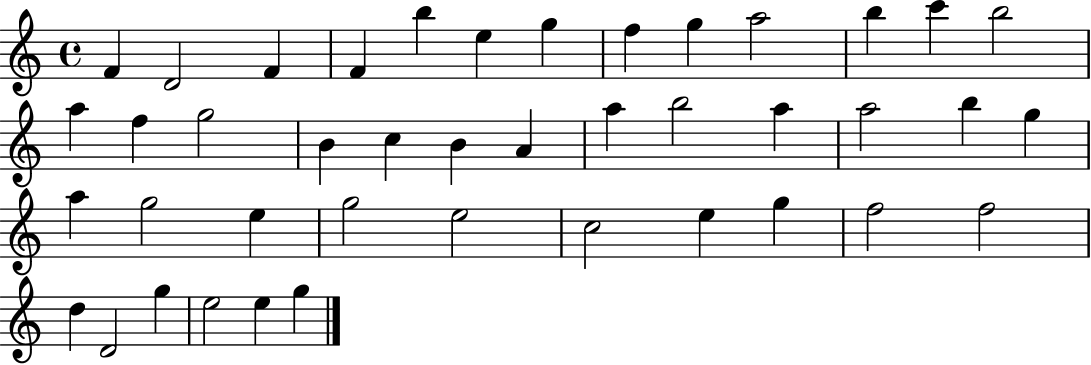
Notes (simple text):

F4/q D4/h F4/q F4/q B5/q E5/q G5/q F5/q G5/q A5/h B5/q C6/q B5/h A5/q F5/q G5/h B4/q C5/q B4/q A4/q A5/q B5/h A5/q A5/h B5/q G5/q A5/q G5/h E5/q G5/h E5/h C5/h E5/q G5/q F5/h F5/h D5/q D4/h G5/q E5/h E5/q G5/q